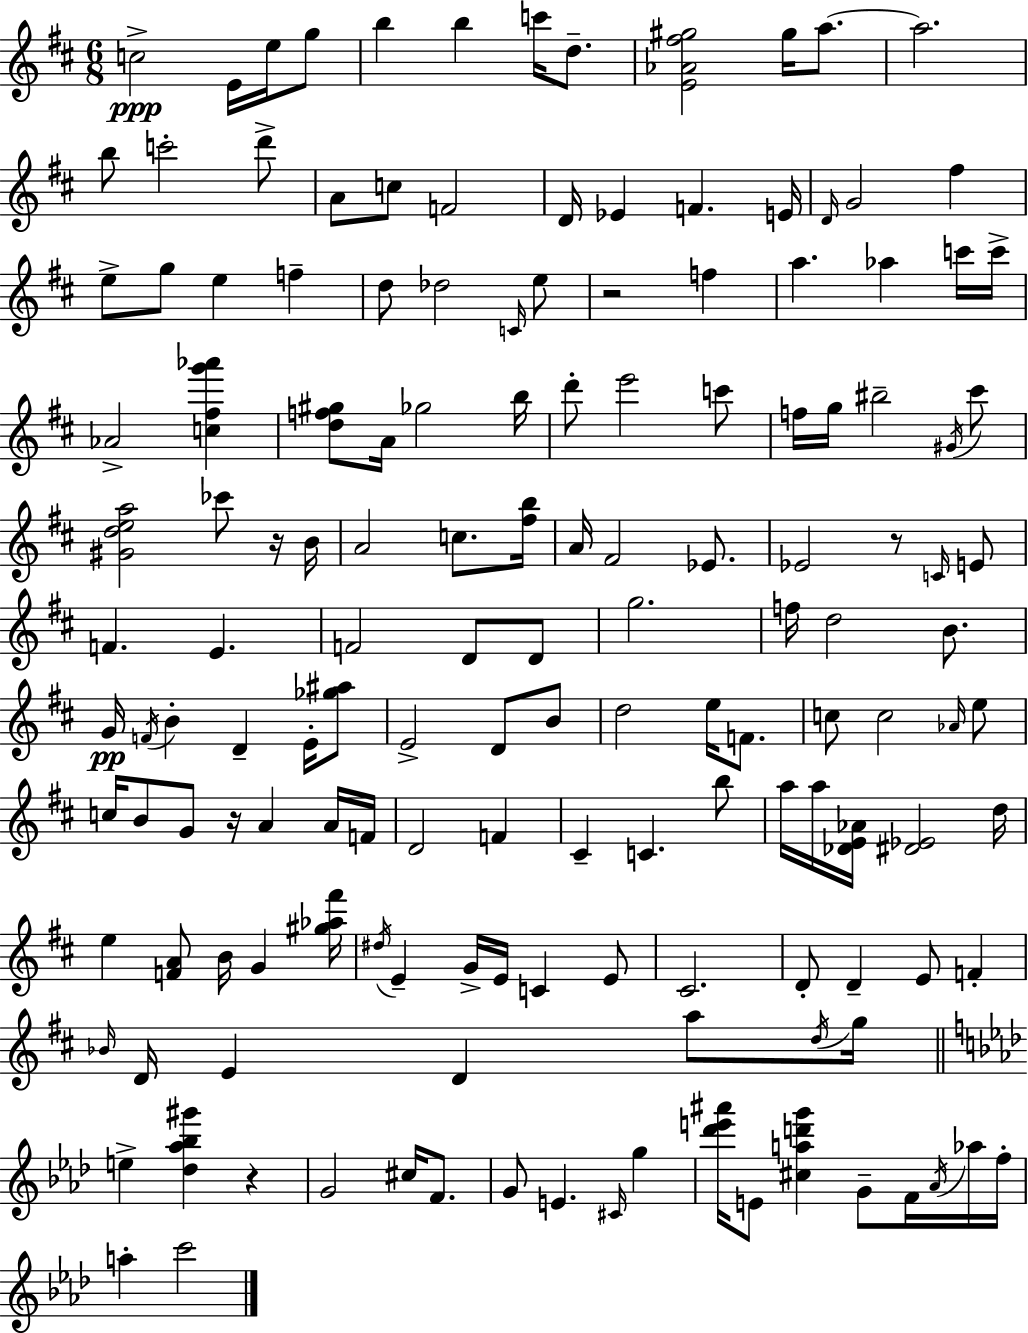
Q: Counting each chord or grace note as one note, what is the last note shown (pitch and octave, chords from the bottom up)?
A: C6